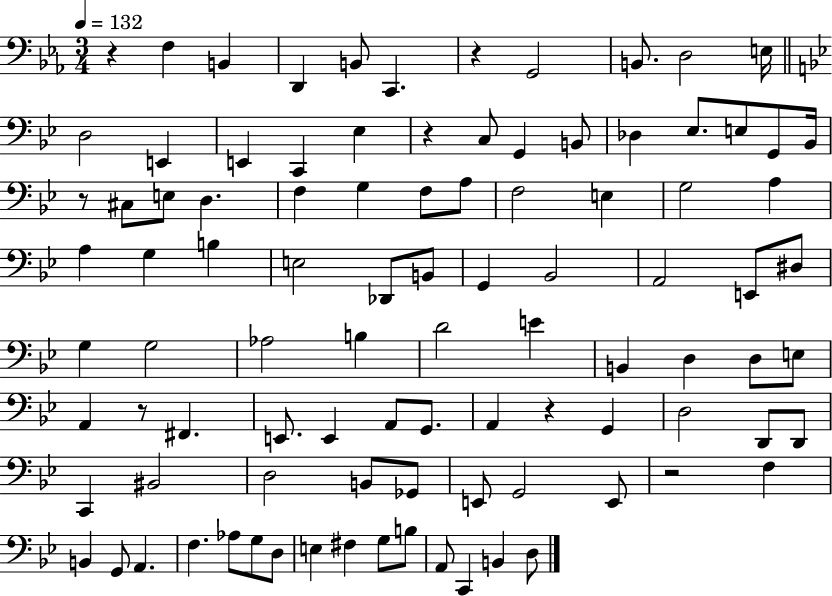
R/q F3/q B2/q D2/q B2/e C2/q. R/q G2/h B2/e. D3/h E3/s D3/h E2/q E2/q C2/q Eb3/q R/q C3/e G2/q B2/e Db3/q Eb3/e. E3/e G2/e Bb2/s R/e C#3/e E3/e D3/q. F3/q G3/q F3/e A3/e F3/h E3/q G3/h A3/q A3/q G3/q B3/q E3/h Db2/e B2/e G2/q Bb2/h A2/h E2/e D#3/e G3/q G3/h Ab3/h B3/q D4/h E4/q B2/q D3/q D3/e E3/e A2/q R/e F#2/q. E2/e. E2/q A2/e G2/e. A2/q R/q G2/q D3/h D2/e D2/e C2/q B#2/h D3/h B2/e Gb2/e E2/e G2/h E2/e R/h F3/q B2/q G2/e A2/q. F3/q. Ab3/e G3/e D3/e E3/q F#3/q G3/e B3/e A2/e C2/q B2/q D3/e